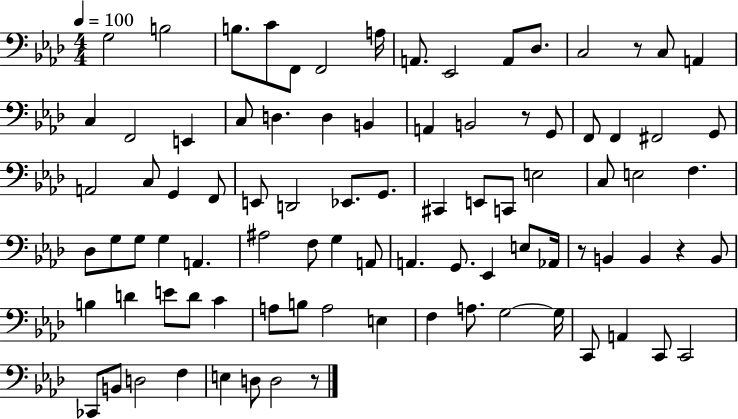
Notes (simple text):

G3/h B3/h B3/e. C4/e F2/e F2/h A3/s A2/e. Eb2/h A2/e Db3/e. C3/h R/e C3/e A2/q C3/q F2/h E2/q C3/e D3/q. D3/q B2/q A2/q B2/h R/e G2/e F2/e F2/q F#2/h G2/e A2/h C3/e G2/q F2/e E2/e D2/h Eb2/e. G2/e. C#2/q E2/e C2/e E3/h C3/e E3/h F3/q. Db3/e G3/e G3/e G3/q A2/q. A#3/h F3/e G3/q A2/e A2/q. G2/e. Eb2/q E3/e Ab2/s R/e B2/q B2/q R/q B2/e B3/q D4/q E4/e D4/e C4/q A3/e B3/e A3/h E3/q F3/q A3/e. G3/h G3/s C2/e A2/q C2/e C2/h Cb2/e B2/e D3/h F3/q E3/q D3/e D3/h R/e